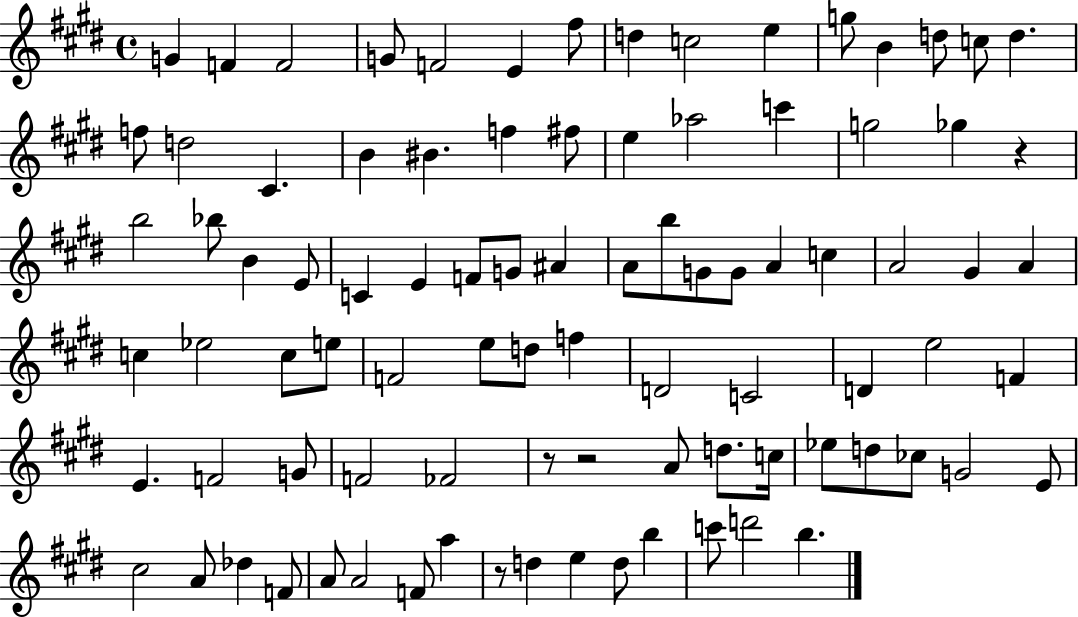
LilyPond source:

{
  \clef treble
  \time 4/4
  \defaultTimeSignature
  \key e \major
  g'4 f'4 f'2 | g'8 f'2 e'4 fis''8 | d''4 c''2 e''4 | g''8 b'4 d''8 c''8 d''4. | \break f''8 d''2 cis'4. | b'4 bis'4. f''4 fis''8 | e''4 aes''2 c'''4 | g''2 ges''4 r4 | \break b''2 bes''8 b'4 e'8 | c'4 e'4 f'8 g'8 ais'4 | a'8 b''8 g'8 g'8 a'4 c''4 | a'2 gis'4 a'4 | \break c''4 ees''2 c''8 e''8 | f'2 e''8 d''8 f''4 | d'2 c'2 | d'4 e''2 f'4 | \break e'4. f'2 g'8 | f'2 fes'2 | r8 r2 a'8 d''8. c''16 | ees''8 d''8 ces''8 g'2 e'8 | \break cis''2 a'8 des''4 f'8 | a'8 a'2 f'8 a''4 | r8 d''4 e''4 d''8 b''4 | c'''8 d'''2 b''4. | \break \bar "|."
}